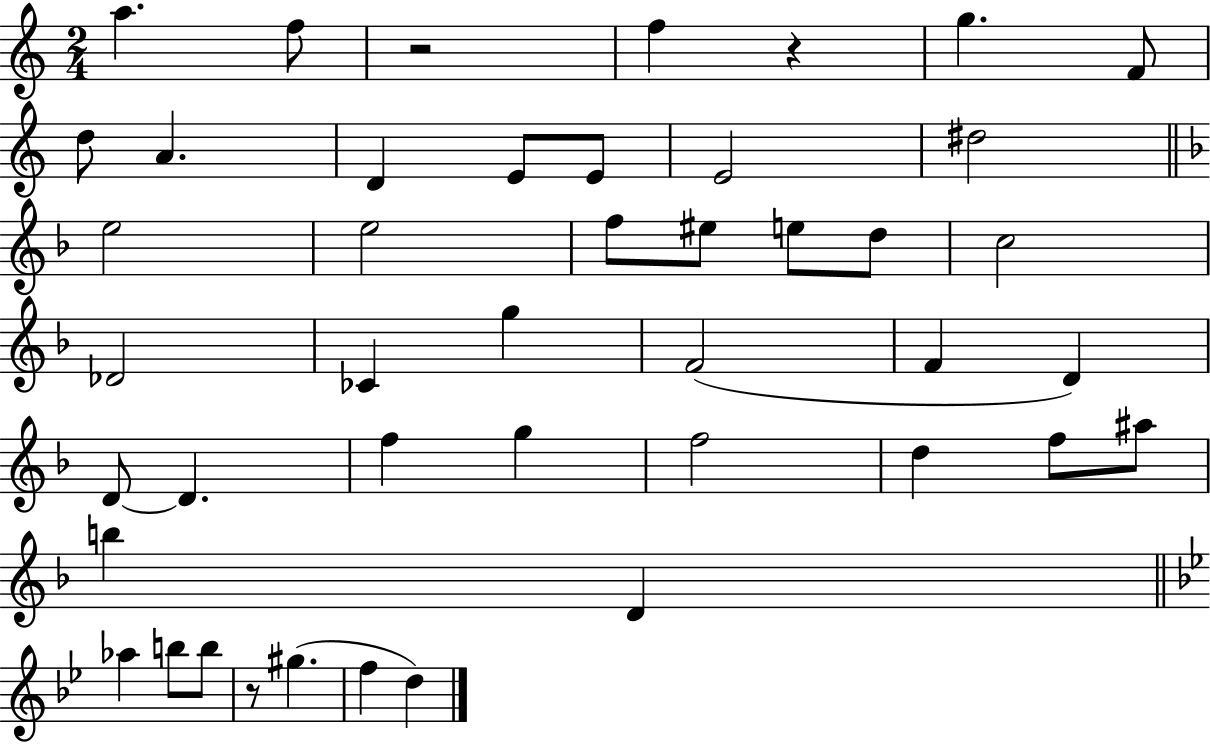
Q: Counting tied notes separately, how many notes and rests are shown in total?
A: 44